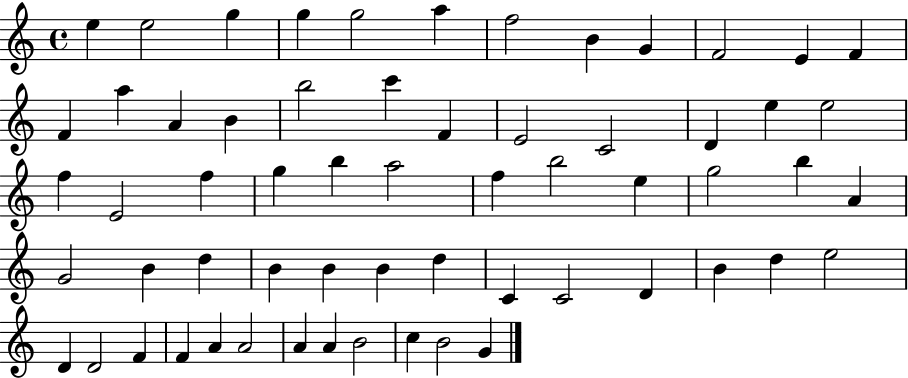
X:1
T:
M:C
L:1/8
K:C
e2 e4 g2 | g2 g4 a2 | f4 B2 G2 | F4 E2 F2 |
F2 a2 A2 B2 | b4 c'2 F2 | E4 C4 | D2 e2 e4 |
f2 E4 f2 | g2 b2 a4 | f2 b4 e2 | g4 b2 A2 |
G4 B2 d2 | B2 B2 B2 d2 | C2 C4 D2 | B2 d2 e4 |
D2 D4 F2 | F2 A2 A4 | A2 A2 B4 | c2 B4 G2 |]